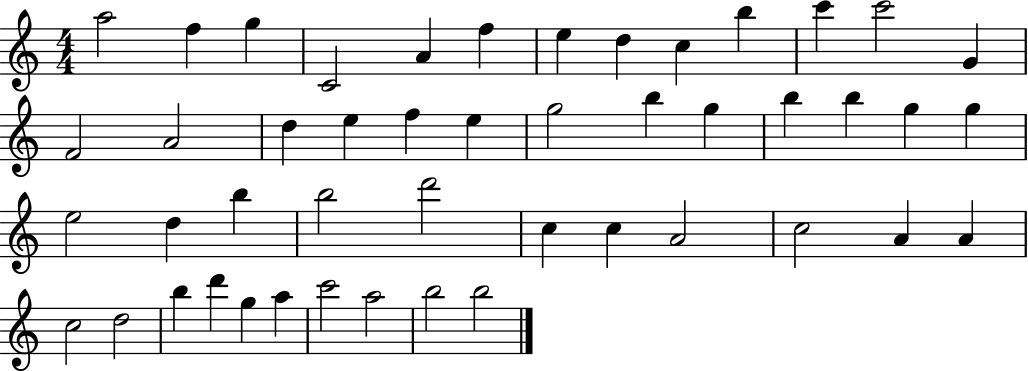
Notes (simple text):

A5/h F5/q G5/q C4/h A4/q F5/q E5/q D5/q C5/q B5/q C6/q C6/h G4/q F4/h A4/h D5/q E5/q F5/q E5/q G5/h B5/q G5/q B5/q B5/q G5/q G5/q E5/h D5/q B5/q B5/h D6/h C5/q C5/q A4/h C5/h A4/q A4/q C5/h D5/h B5/q D6/q G5/q A5/q C6/h A5/h B5/h B5/h